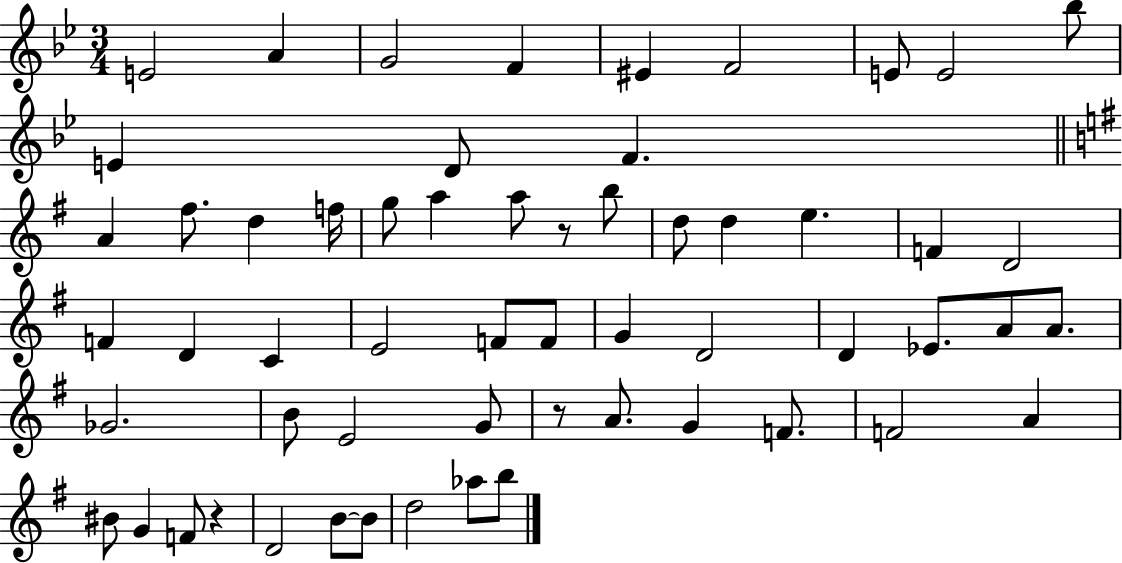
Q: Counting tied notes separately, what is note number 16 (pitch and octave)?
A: F5